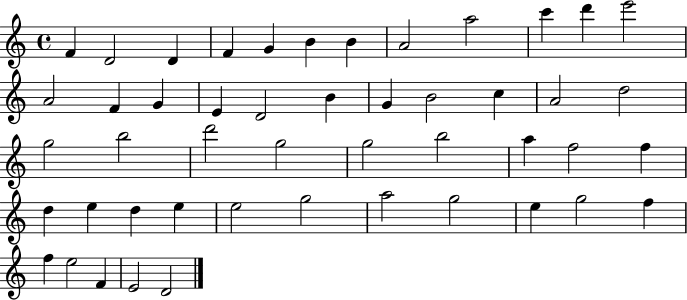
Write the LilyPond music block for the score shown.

{
  \clef treble
  \time 4/4
  \defaultTimeSignature
  \key c \major
  f'4 d'2 d'4 | f'4 g'4 b'4 b'4 | a'2 a''2 | c'''4 d'''4 e'''2 | \break a'2 f'4 g'4 | e'4 d'2 b'4 | g'4 b'2 c''4 | a'2 d''2 | \break g''2 b''2 | d'''2 g''2 | g''2 b''2 | a''4 f''2 f''4 | \break d''4 e''4 d''4 e''4 | e''2 g''2 | a''2 g''2 | e''4 g''2 f''4 | \break f''4 e''2 f'4 | e'2 d'2 | \bar "|."
}